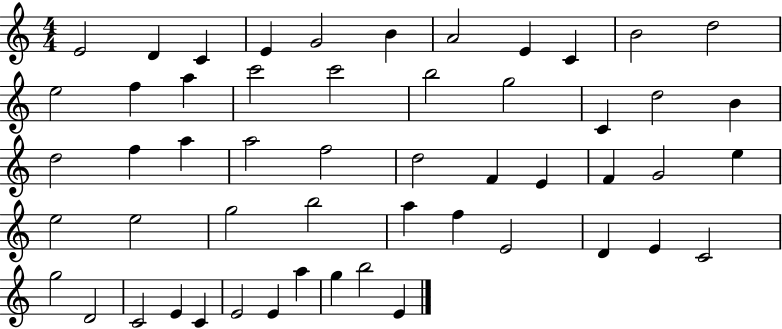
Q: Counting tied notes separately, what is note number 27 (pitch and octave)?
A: D5